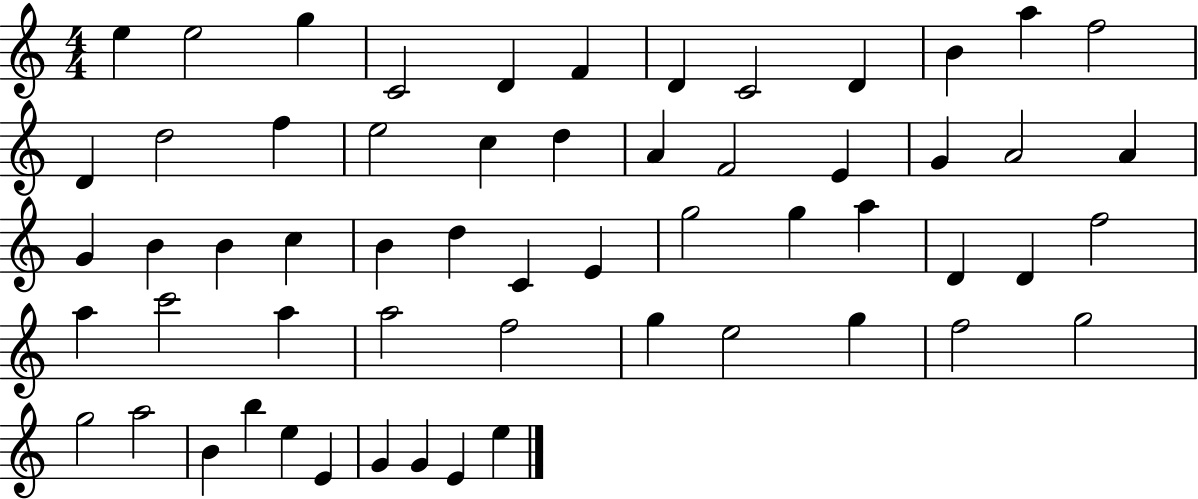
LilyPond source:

{
  \clef treble
  \numericTimeSignature
  \time 4/4
  \key c \major
  e''4 e''2 g''4 | c'2 d'4 f'4 | d'4 c'2 d'4 | b'4 a''4 f''2 | \break d'4 d''2 f''4 | e''2 c''4 d''4 | a'4 f'2 e'4 | g'4 a'2 a'4 | \break g'4 b'4 b'4 c''4 | b'4 d''4 c'4 e'4 | g''2 g''4 a''4 | d'4 d'4 f''2 | \break a''4 c'''2 a''4 | a''2 f''2 | g''4 e''2 g''4 | f''2 g''2 | \break g''2 a''2 | b'4 b''4 e''4 e'4 | g'4 g'4 e'4 e''4 | \bar "|."
}